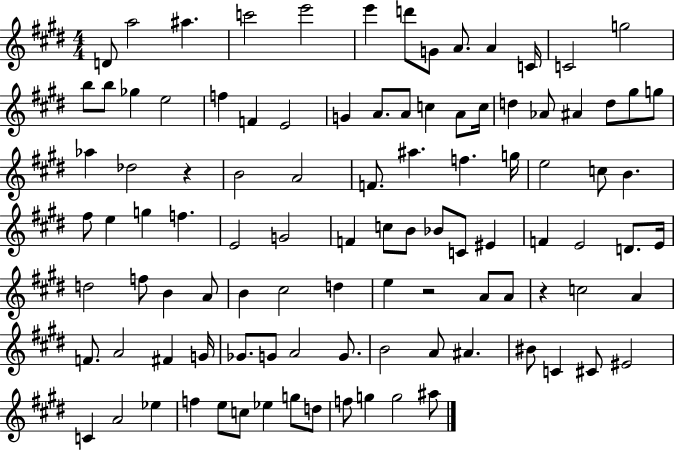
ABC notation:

X:1
T:
M:4/4
L:1/8
K:E
=D a4 ^a3 | =c'4 e'4 | e'2 =d' =G A3/2 A2 =C/2 | =C4 =g4 |
b b _g2 e4 | =f2 =F2 E4 | =G2 A3/2 A =c2 A =c/2 | =d2 _A ^A2 =d g =g |
_a2 _d4 z2 | B4 A4 | =F3/2 ^a3 =f3 =g/2 | e4 =c B3 |
f e2 =g2 =f3 | E4 =G4 | =F2 =c B _B =C ^E2 | =F2 E4 =D3/2 E/2 |
=d4 =f B2 A | B2 c4 =d2 | e2 z4 A A | z2 =c4 A2 |
=F3/2 A4 ^F2 =G/2 | _G3/2 =G A4 =G3/2 | B4 A ^A3 | ^B =C2 ^C ^E4 |
=C2 A4 _e2 | =f2 e =c _e2 =g =d | =f =g2 =g4 ^a |]